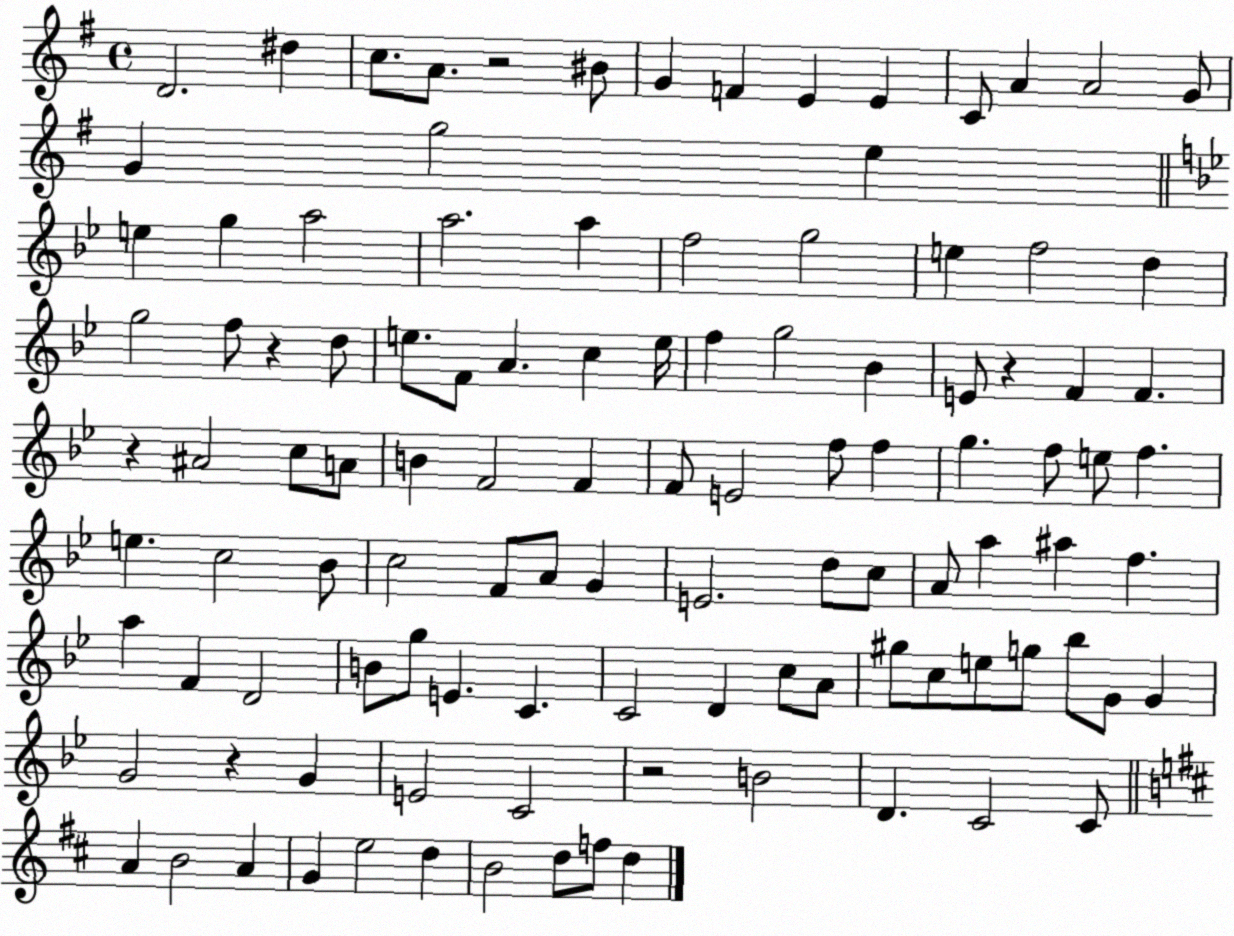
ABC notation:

X:1
T:
M:C
L:1/8
K:G
D6 ^d2 | c3/2 A3/2 z4 ^B | G2 =F2 E2 E2 | C A2 A4 G |
G2 g4 e2 ||
K:Gm
=e2 g2 a4 | a6 a2 | f4 g4 | =e2 f4 d2 |
g4 f z2 d | =e3/2 F A3 c2 =e/2 | f2 g4 B2 | =E z2 F2 F3 |
z2 ^A4 c =A | =B2 F4 F2 | F =E4 f f2 | g3 f =e f3 |
=e3 c4 B | c4 F A G2 | =E6 d c | A a2 ^a2 f3 |
a2 F2 D4 | =B g =E3 C3 | C4 D2 c A | ^g c =e =g b =G =G2 |
G4 z2 G2 | =E4 C4 | z4 =B4 | D3 C4 C ||
K:D
A2 B4 A2 | G2 e4 d2 | B4 d =f d2 |]